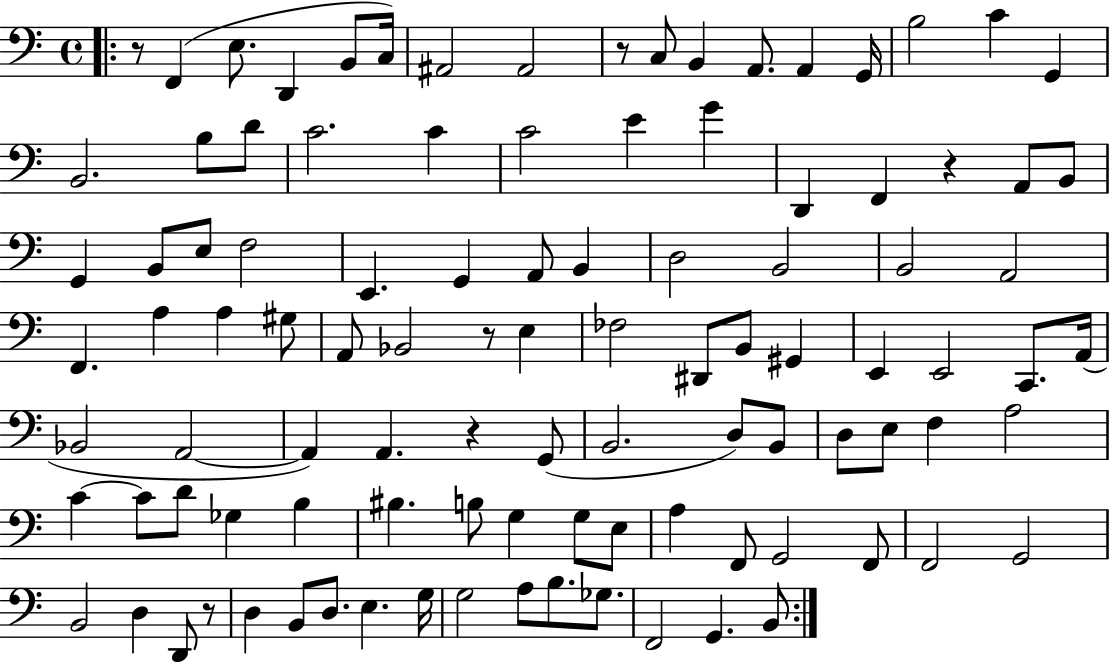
R/e F2/q E3/e. D2/q B2/e C3/s A#2/h A#2/h R/e C3/e B2/q A2/e. A2/q G2/s B3/h C4/q G2/q B2/h. B3/e D4/e C4/h. C4/q C4/h E4/q G4/q D2/q F2/q R/q A2/e B2/e G2/q B2/e E3/e F3/h E2/q. G2/q A2/e B2/q D3/h B2/h B2/h A2/h F2/q. A3/q A3/q G#3/e A2/e Bb2/h R/e E3/q Fb3/h D#2/e B2/e G#2/q E2/q E2/h C2/e. A2/s Bb2/h A2/h A2/q A2/q. R/q G2/e B2/h. D3/e B2/e D3/e E3/e F3/q A3/h C4/q C4/e D4/e Gb3/q B3/q B#3/q. B3/e G3/q G3/e E3/e A3/q F2/e G2/h F2/e F2/h G2/h B2/h D3/q D2/e R/e D3/q B2/e D3/e. E3/q. G3/s G3/h A3/e B3/e. Gb3/e. F2/h G2/q. B2/e